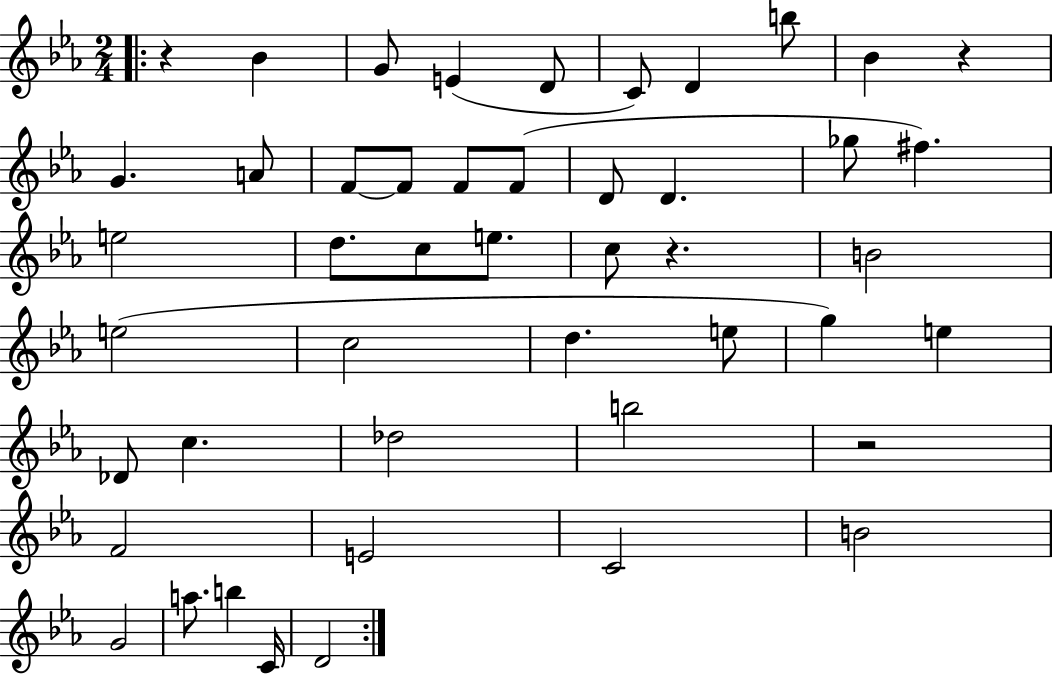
{
  \clef treble
  \numericTimeSignature
  \time 2/4
  \key ees \major
  \repeat volta 2 { \bar ".|:" r4 bes'4 | g'8 e'4( d'8 | c'8) d'4 b''8 | bes'4 r4 | \break g'4. a'8 | f'8~ f'8 f'8 f'8( | d'8 d'4. | ges''8 fis''4.) | \break e''2 | d''8. c''8 e''8. | c''8 r4. | b'2 | \break e''2( | c''2 | d''4. e''8 | g''4) e''4 | \break des'8 c''4. | des''2 | b''2 | r2 | \break f'2 | e'2 | c'2 | b'2 | \break g'2 | a''8. b''4 c'16 | d'2 | }
}